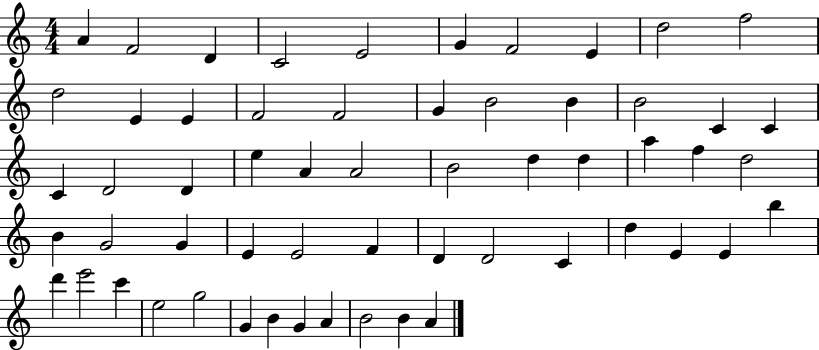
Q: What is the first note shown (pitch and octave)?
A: A4